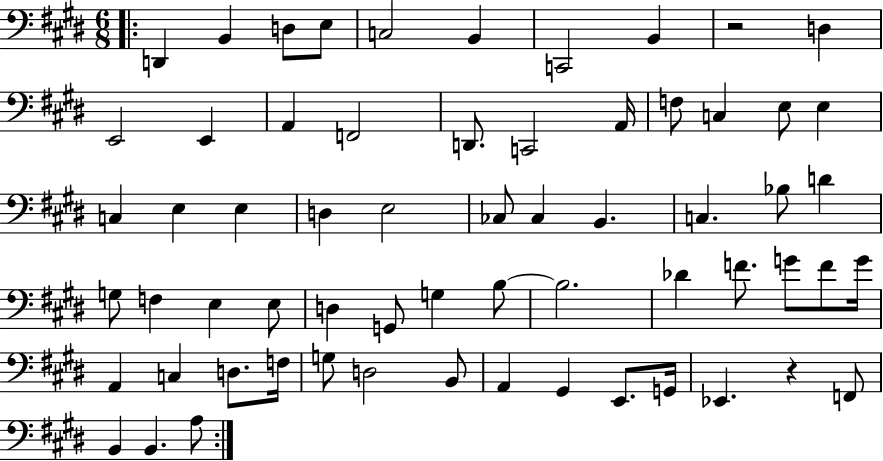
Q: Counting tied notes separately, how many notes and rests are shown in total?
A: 63